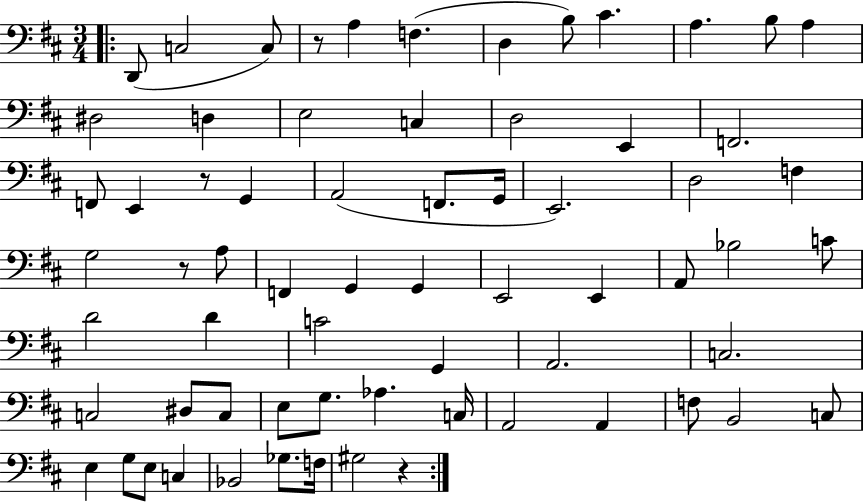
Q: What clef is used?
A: bass